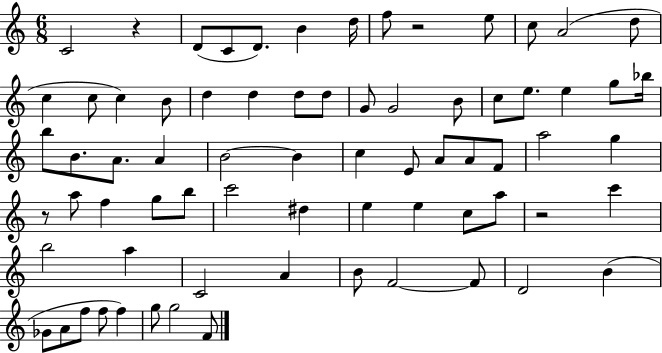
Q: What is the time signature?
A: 6/8